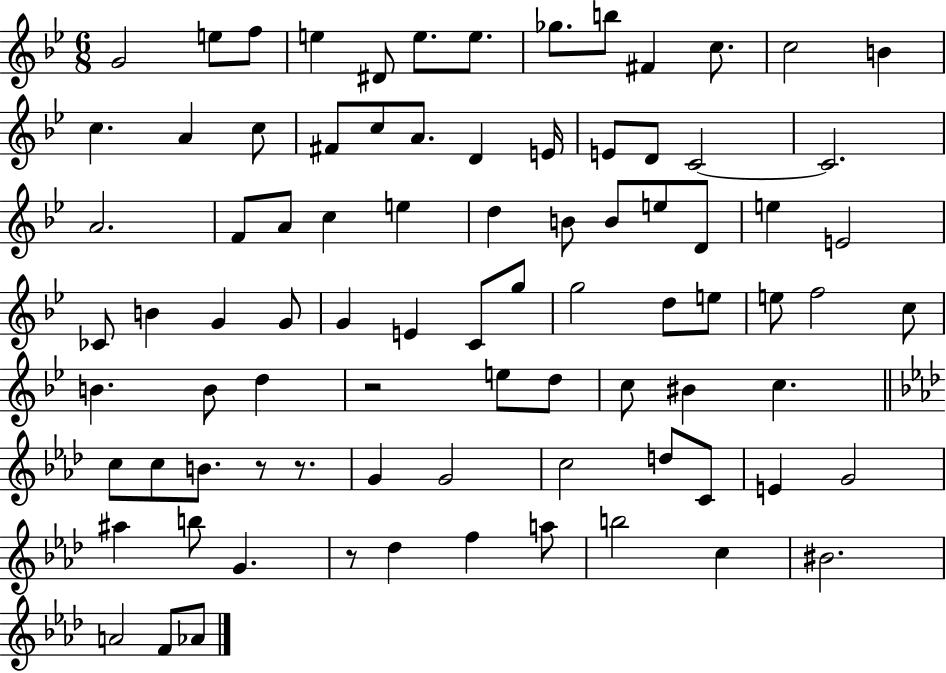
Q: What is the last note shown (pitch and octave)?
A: Ab4